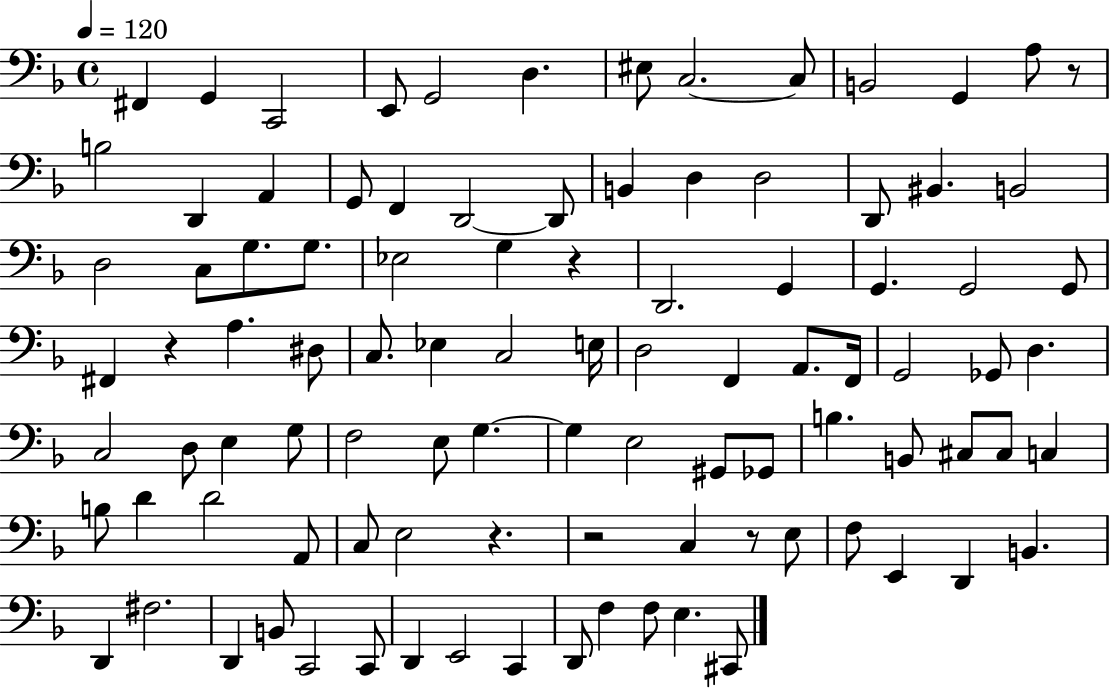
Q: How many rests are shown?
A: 6